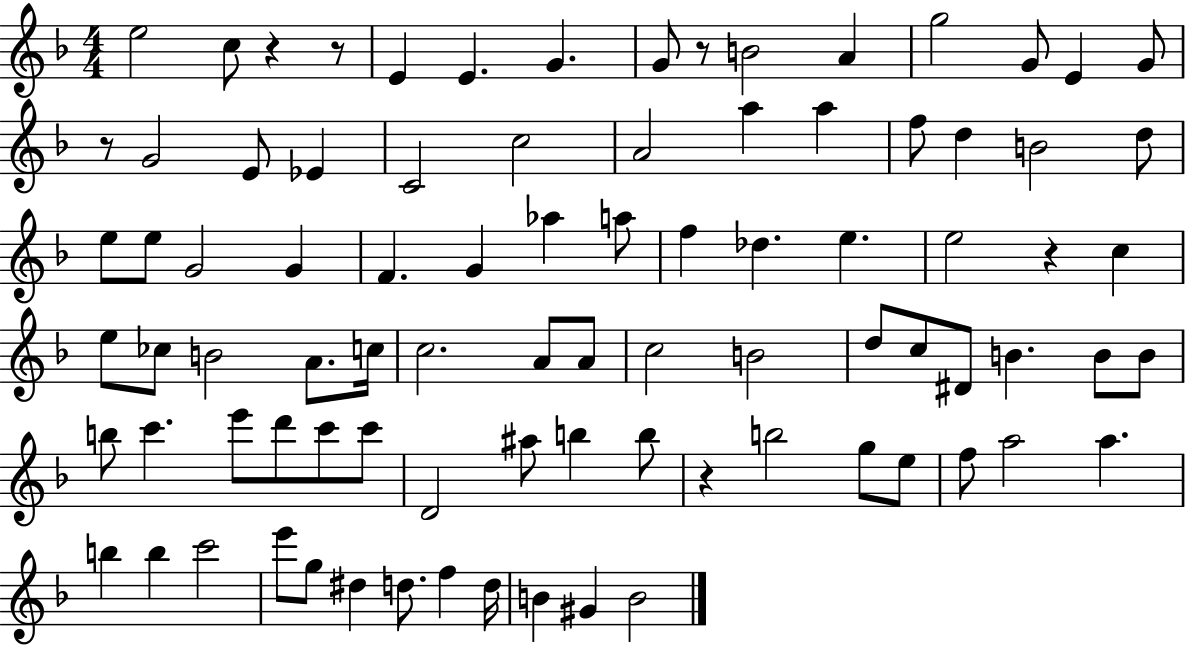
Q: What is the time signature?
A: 4/4